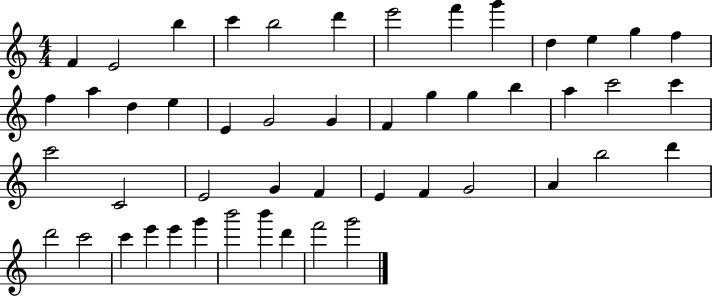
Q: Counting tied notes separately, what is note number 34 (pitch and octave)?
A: F4